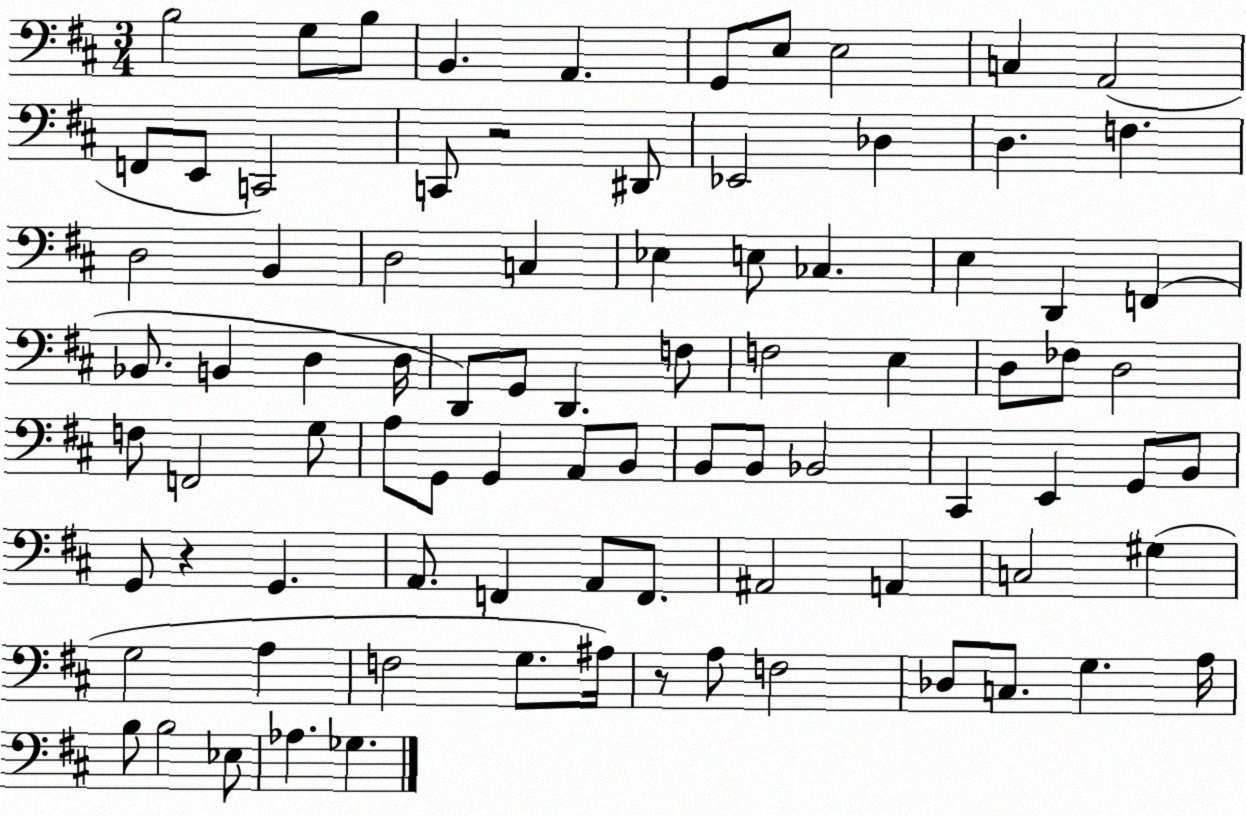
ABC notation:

X:1
T:
M:3/4
L:1/8
K:D clef=bass
B,4 G, B, | B,,3 A,,3 | G,, E, E,4 | =C,2 (A,,4 |
=F,, E,, =C,,4) | =C,, z4 ^D,, | _E,,4 _D,2 | D,3 =F,3 |
D,4 B,,2 | D,4 =C,2 | _E,2 =E, _C,3 | E,2 D,,2 (=F,,2 |
_B,,3/2 =B,,2 D,2 D,/2 | D,,) G,, D,,3 =F, | =F,4 E,2 | D, _F, D,4 |
=F, =F,,4 G, | A, G,, G,,2 A,, B,, | B,, B,, _B,,4 | C,,2 E,,2 G,, B,, |
G,, z2 G,,3 | A,,3/2 =F,,2 A,, =F,,3/2 | ^A,,4 =A,,2 | =C,4 (^G,2 |
G,4 A,2 | =F,4 G,3/2 ^A,/2) | z A, =F,4 | _D, =C,3/2 G,3 A,/2 |
B, B,4 _E, | _A,3 _G,3 |]